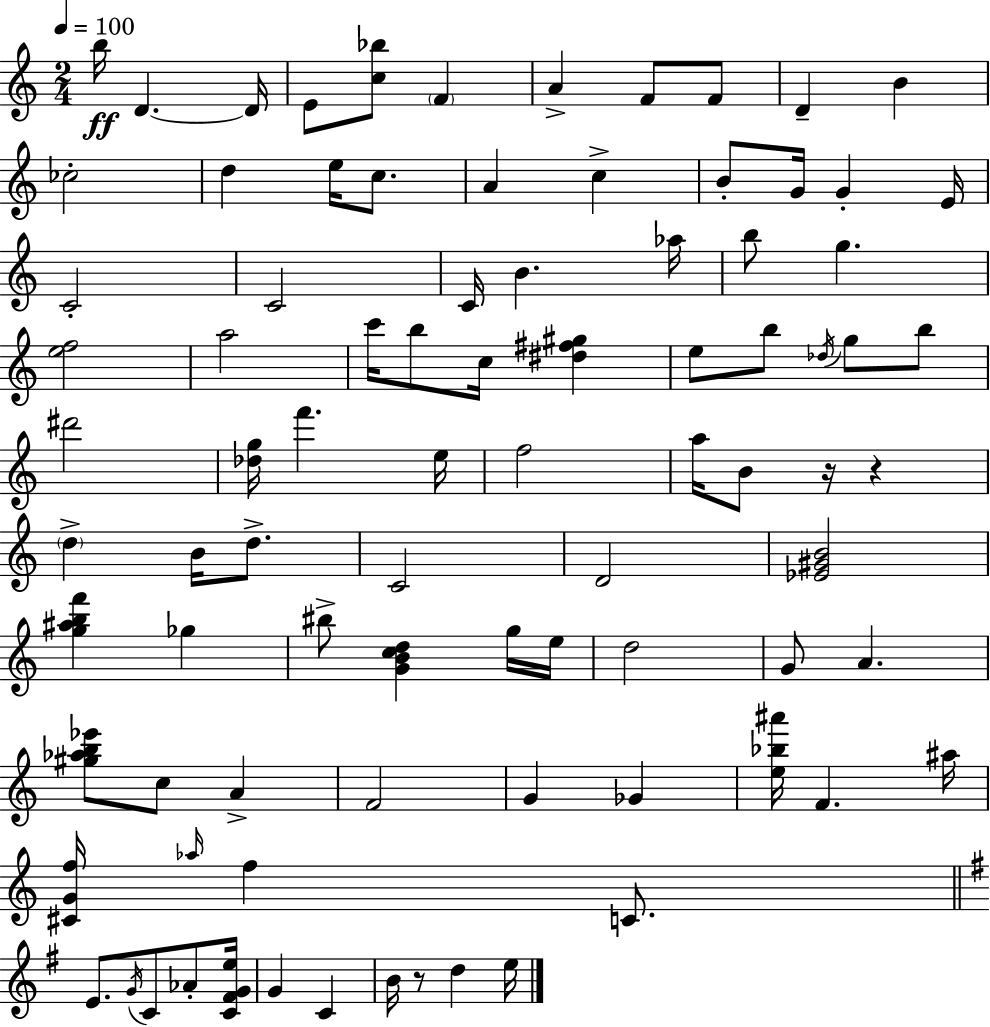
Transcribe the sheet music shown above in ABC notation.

X:1
T:
M:2/4
L:1/8
Q:1/4=100
K:C
!ff!b/2 D3- D/2 | E [c_b] F2 | !accent!A2 F F | !tenuto!D2 B2 |
._c4 | d2 e/2 c3/2 | A2 !accent!c2 | .B G/2 .G2 E/2 |
.C4 | C4 | C/2 B3 _a/2 | b g3 |
[ef]4 | a4 | c'/2 b c/2 [^d^f^g]2 | e b {/_d/2} g b |
^d'4 | [_dg]/2 f'3 e/2 | f4 | a/2 B z/2 z2 |
!accent!d2 B/2 !accent!d3/2 | C4 | D4 | [_E^GB]4 |
[g^abf']2 _g2 | !accent!^b [G=Bcd]2 g/2 e/2 | d4 | G A3 |
[^g_ab_e'] c !accent!=A2 | F4 | G2 _G2 | [e_b^a']/2 F3 ^a/2 |
[^CGf]/2 {_a/2} f2 =C3/2 ||
K:G
E3/2 {/G/2} C ._A [CFGe]/2 | G2 C2 | B/2 z d2 e/2 |]